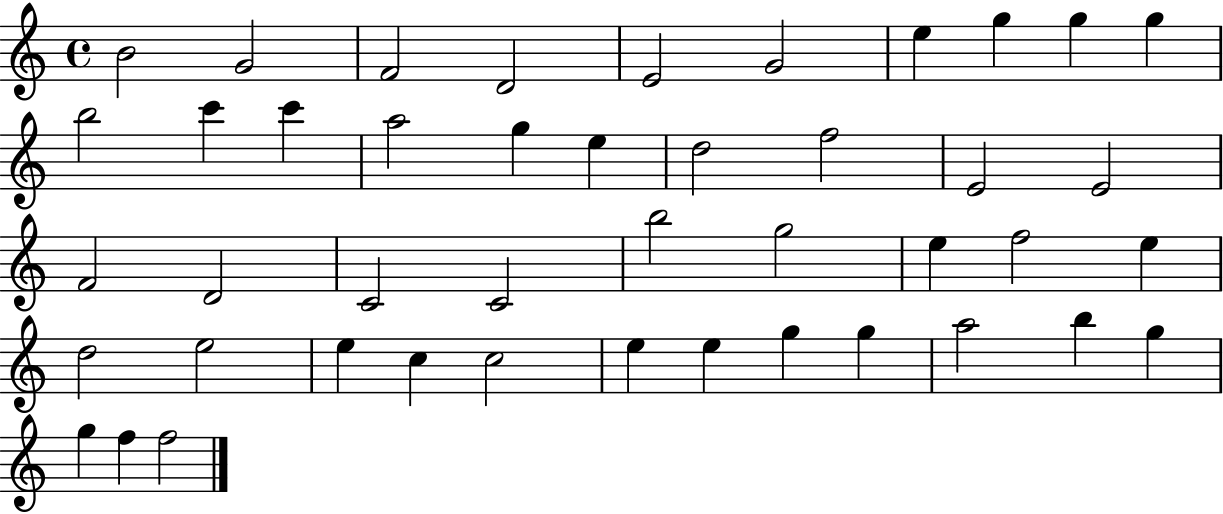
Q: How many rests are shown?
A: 0